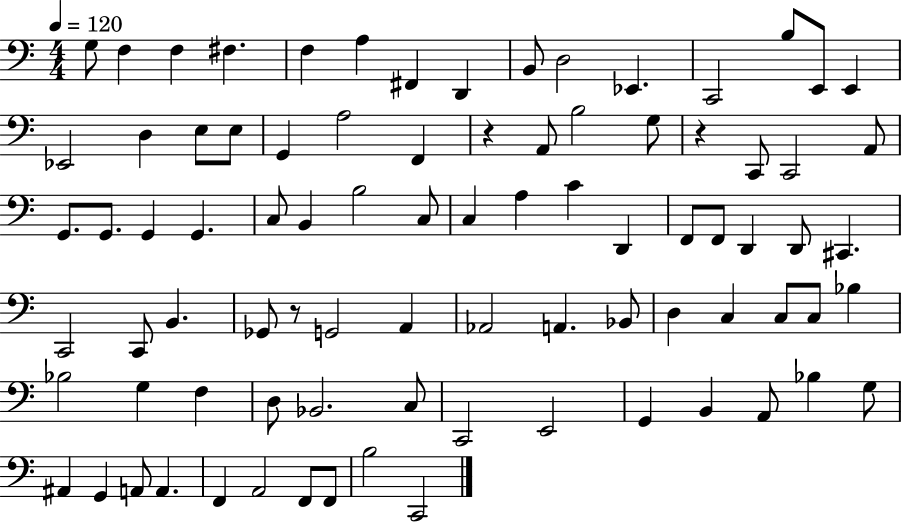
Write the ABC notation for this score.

X:1
T:
M:4/4
L:1/8
Q:1/4=120
K:C clef=bass
G, F,2 F,2 ^F,3 | F,2 A,2 ^F,,2 D,,2 | B,, D,4 _E,,3 | C,,4 B, E,, E,,2 |
_E,,4 D,2 =E, =E, | G,,2 A,4 F,,2 | z2 A,, B,4 G, | z2 C,, C,,4 A,, |
G,,3/2 G,,3/2 G,,2 G,,3 | C, B,,2 B,4 C, | C,2 A,2 C2 D,,2 | F,, F,, D,,2 D,, ^C,,3 |
C,,4 C,, B,,3 | _G,, z =G,,4 A,,2 | _A,,4 =A,,3 _B,, | D,2 C,2 C, C, _B,2 |
_B,4 G,2 F,2 | D, _B,,6 C, | C,,4 E,,4 | G,,2 B,,2 A,, _B,2 G, |
^A,,2 G,,2 =A,, =A,,3 | F,,2 A,,4 F,, F,, | B,4 C,,4 |]